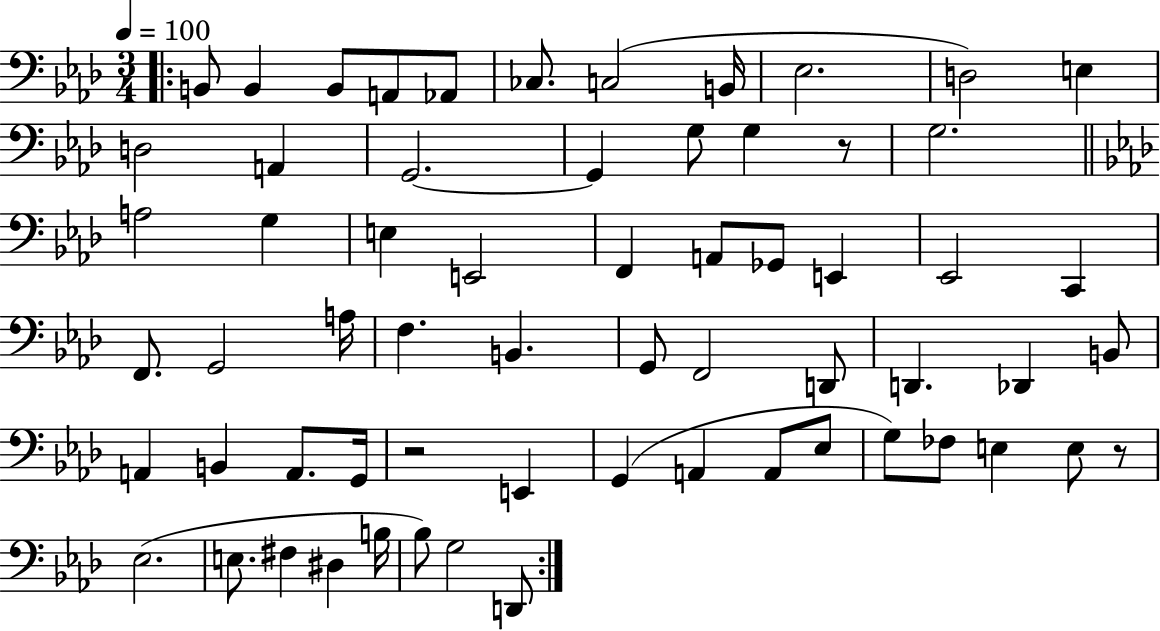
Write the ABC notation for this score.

X:1
T:
M:3/4
L:1/8
Q:1/4=100
K:Ab clef=bass
|: =B,, =B,,2 =B,, =A,, _A,, | _C,3/2 (=C,4 =B,,/2 | E,6 | =D,4) =E,2 |
=D,4 =A,,2 | G,,6- | G,,2 G, G,2 z | G,6 ||
K:Ab clef=bass
=A,4 G,2 | =E,2 =E,,4 | F,,2 =A,, _G,, =E,,2 | E,,4 C,,2 |
F,,3/2 G,,4 =A,/2 | F,3 =B,,3 | G,, F,,4 =D,, | =D,,3 _D,,2 =B,, |
=A,,2 =B,,2 =A,,3/2 G,,/2 | z4 =E,,2 | (G,,2 =A,,2 =A,, E, | G,) _F, =E,2 =E, z |
(E,6 | =E,3/2 ^F,2 ^D,2 =B,/2 | B,) G,4 =D,, :|